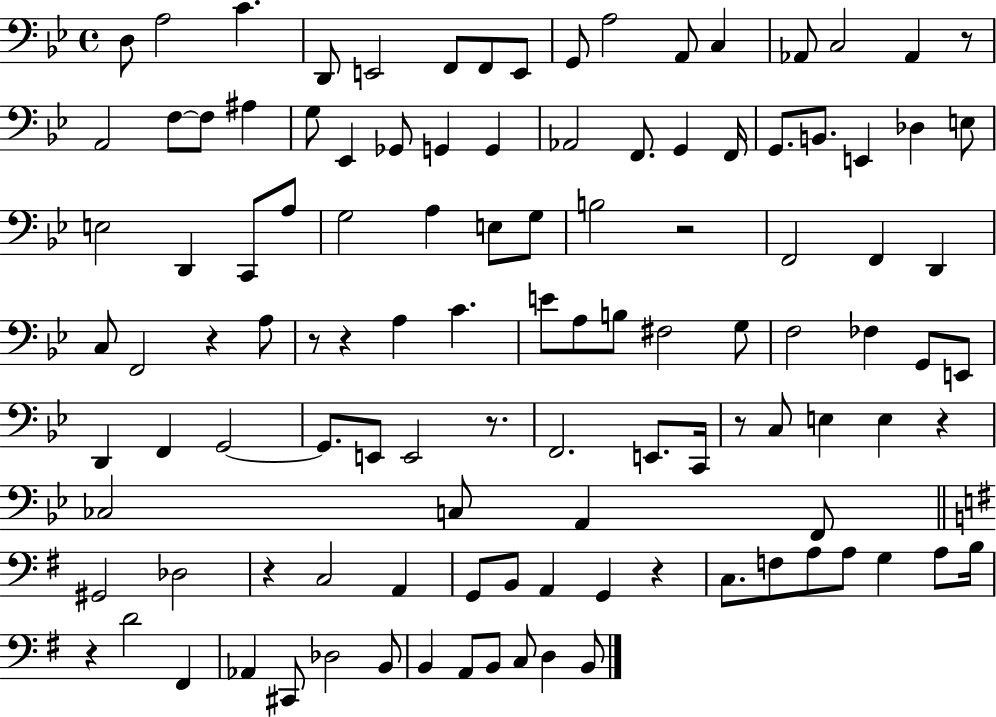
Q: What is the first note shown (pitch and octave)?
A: D3